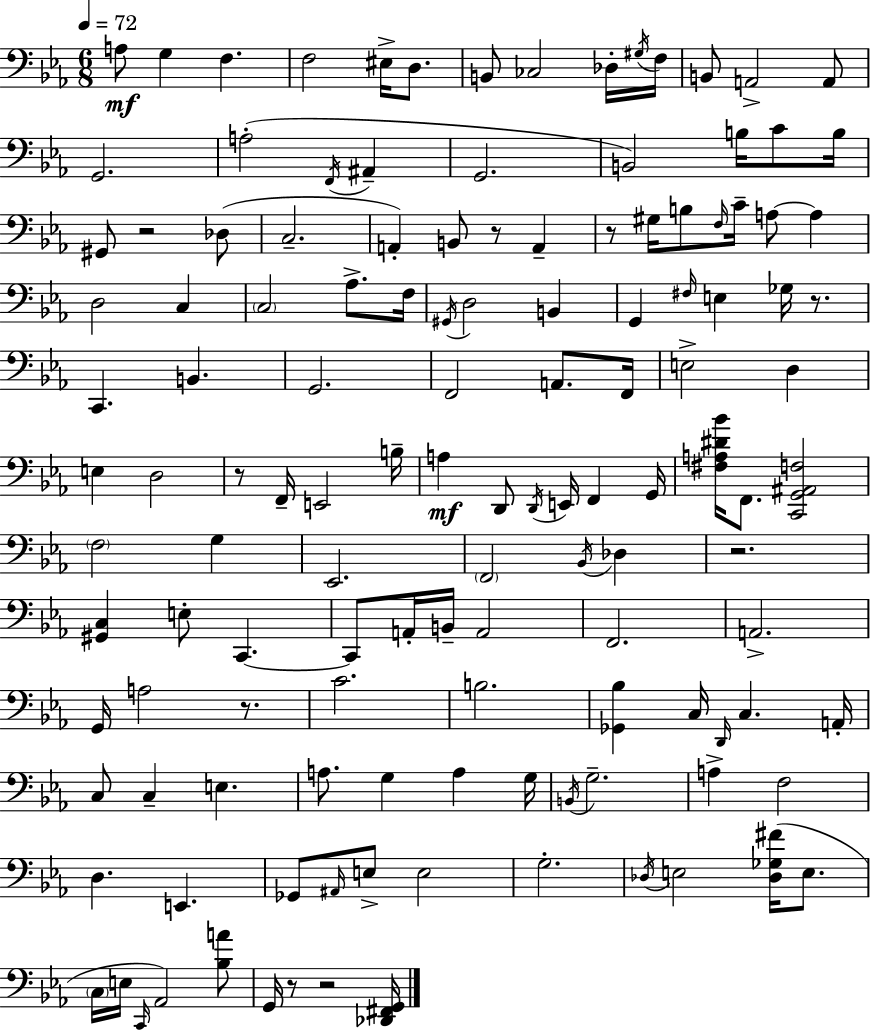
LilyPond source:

{
  \clef bass
  \numericTimeSignature
  \time 6/8
  \key ees \major
  \tempo 4 = 72
  a8\mf g4 f4. | f2 eis16-> d8. | b,8 ces2 des16-. \acciaccatura { gis16 } f16 | b,8 a,2-> a,8 | \break g,2. | a2-.( \acciaccatura { f,16 } ais,4-- | g,2. | b,2) b16 c'8 b16 | \break gis,8 r2 des8( | c2.-- | a,4-.) b,8 r8 a,4-- | r8 gis16 b8 \grace { f16 } c'16-- a8~ a4 | \break d2 c4 | \parenthesize c2 aes8.-> f16 | \acciaccatura { gis,16 } d2 b,4 | g,4 \grace { fis16 } e4 ges16 r8. | \break c,4. b,4. | g,2. | f,2 a,8. f,16 | e2-> d4 | \break e4 d2 | r8 f,16-- e,2 b16-- | a4\mf d,8 \acciaccatura { d,16 } e,16 f,4 g,16 | <fis a dis' bes'>16 f,8. <c, g, ais, f>2 | \break \parenthesize f2 g4 | ees,2. | \parenthesize f,2 \acciaccatura { bes,16 } des4 | r2. | \break <gis, c>4 e8-. c,4.~ | c,8 a,16-. b,16-- a,2 | f,2. | a,2.-> | \break g,16 a2 r8. | c'2. | b2. | <ges, bes>4 c16 \grace { d,16 } c4. a,16-. | \break c8 c4-- e4. | a8. g4 a4 g16 | \acciaccatura { b,16 } g2.-- | a4-> f2 | \break d4. e,4. | ges,8 \grace { ais,16 } e8-> e2 | g2.-. | \acciaccatura { des16 } e2 <des ges fis'>16( e8. | \break \parenthesize c16 e16 \grace { c,16 }) aes,2 <bes a'>8 | g,16 r8 r2 <des, fis, g,>16 | \bar "|."
}